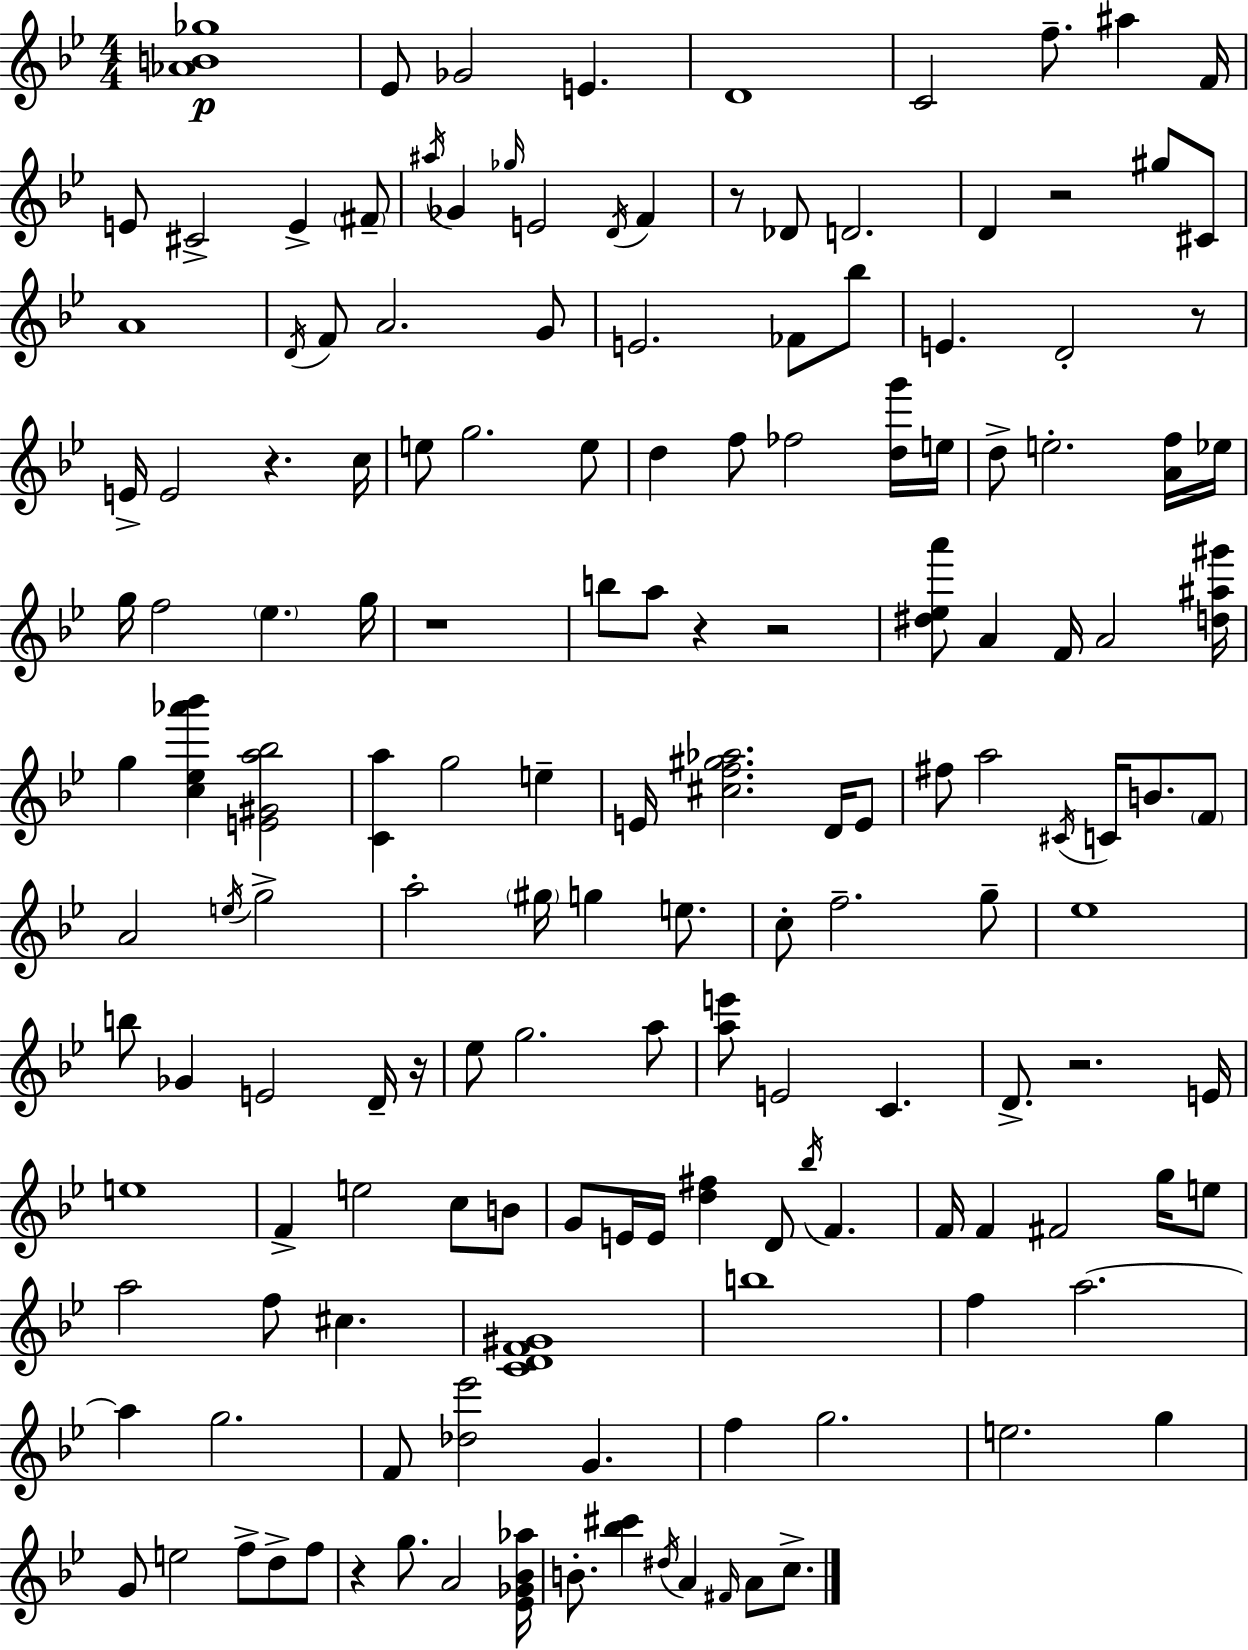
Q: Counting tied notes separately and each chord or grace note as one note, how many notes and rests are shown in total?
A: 157